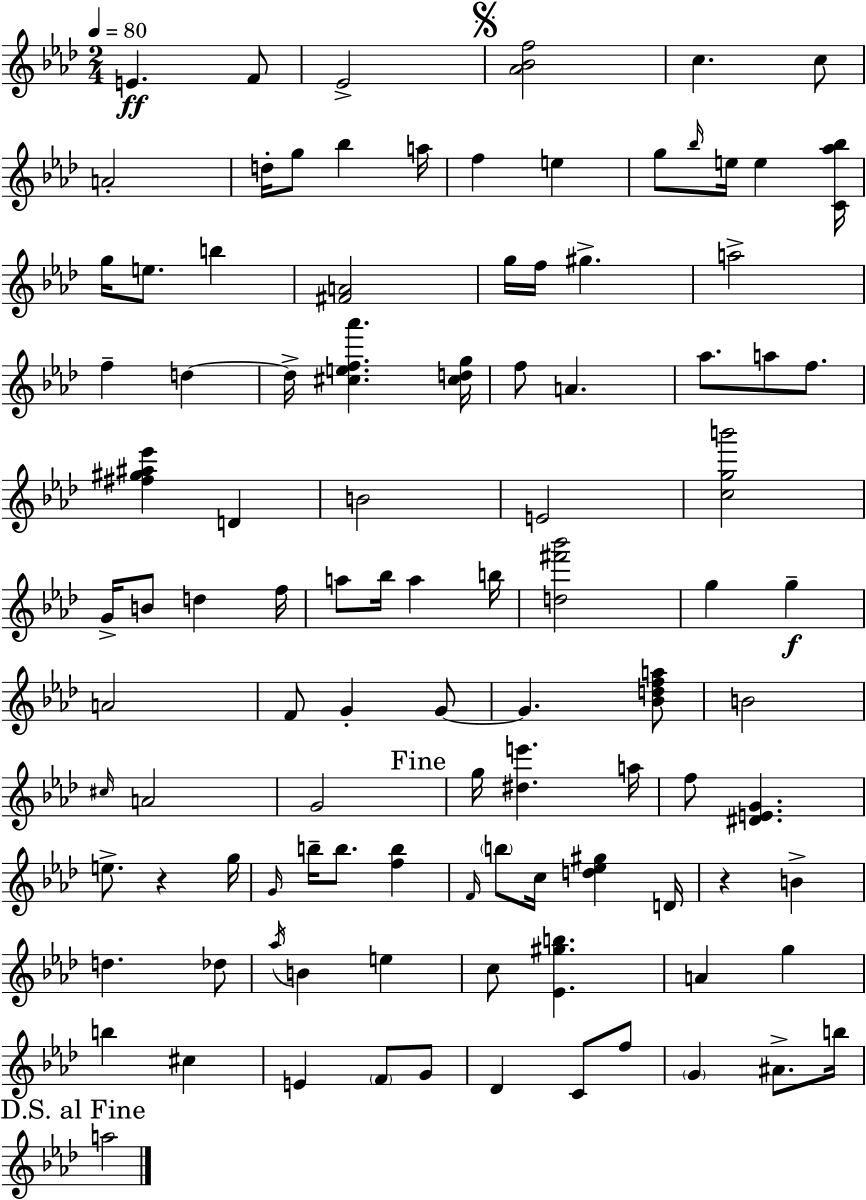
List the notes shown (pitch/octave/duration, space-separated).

E4/q. F4/e Eb4/h [Ab4,Bb4,F5]/h C5/q. C5/e A4/h D5/s G5/e Bb5/q A5/s F5/q E5/q G5/e {Bb5/s} E5/s E5/q [C4,Ab5,Bb5]/s G5/s E5/e. B5/q [F#4,A4]/h G5/s F5/s G#5/q. A5/h F5/q D5/q D5/s [C#5,E5,F5,Ab6]/q. [C#5,D5,G5]/s F5/e A4/q. Ab5/e. A5/e F5/e. [F#5,G#5,A#5,Eb6]/q D4/q B4/h E4/h [C5,G5,B6]/h G4/s B4/e D5/q F5/s A5/e Bb5/s A5/q B5/s [D5,F#6,Bb6]/h G5/q G5/q A4/h F4/e G4/q G4/e G4/q. [Bb4,D5,F5,A5]/e B4/h {C#5/s} A4/h G4/h G5/s [D#5,E6]/q. A5/s F5/e [D#4,E4,G4]/q. E5/e. R/q G5/s {G4/s} B5/s B5/e. [F5,B5]/q {F4/s} B5/e C5/s [D5,Eb5,G#5]/q D4/s R/q B4/q D5/q. Db5/e {Ab5/s} B4/q E5/q C5/e [Eb4,G#5,B5]/q. A4/q G5/q B5/q C#5/q E4/q F4/e G4/e Db4/q C4/e F5/e G4/q A#4/e. B5/s A5/h